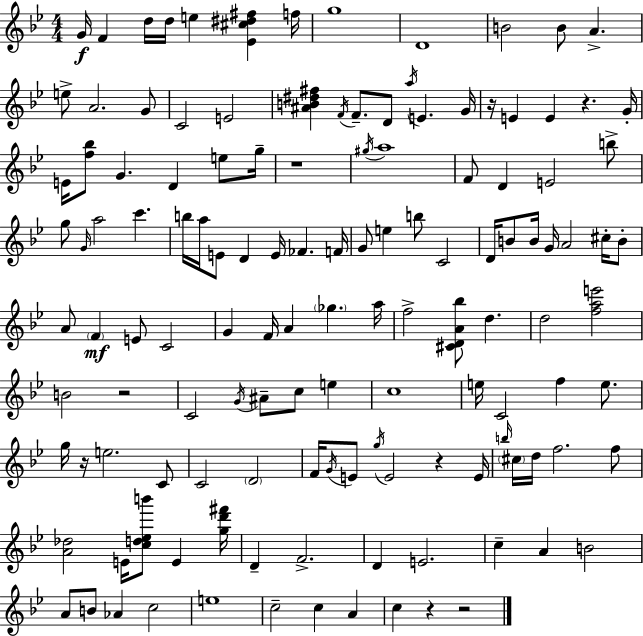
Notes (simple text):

G4/s F4/q D5/s D5/s E5/q [Eb4,C#5,D#5,F#5]/q F5/s G5/w D4/w B4/h B4/e A4/q. E5/e A4/h. G4/e C4/h E4/h [A#4,B4,D#5,F#5]/q {F4/s} F4/e. D4/e {A5/s} E4/q. G4/s R/s E4/q E4/q R/q. G4/s E4/s [F5,Bb5]/e G4/q. D4/q E5/e G5/s R/w {G#5/s} A5/w F4/e D4/q E4/h B5/e G5/e {G4/s} A5/h C6/q. B5/s A5/s E4/e D4/q E4/s Fb4/q. F4/s G4/e E5/q B5/e C4/h D4/s B4/e B4/s G4/s A4/h C#5/s B4/e A4/e F4/q E4/e C4/h G4/q F4/s A4/q Gb5/q. A5/s F5/h [C#4,D4,A4,Bb5]/e D5/q. D5/h [F5,A5,E6]/h B4/h R/h C4/h {G4/s} A#4/e C5/e E5/q C5/w E5/s C4/h F5/q E5/e. G5/s R/s E5/h. C4/e C4/h D4/h F4/s {G4/s} E4/e {G5/s} E4/h R/q E4/s {B5/s} C#5/s D5/s F5/h. F5/e [A4,Db5]/h E4/s [C5,D5,Eb5,B6]/e E4/q [G5,D6,F#6]/s D4/q F4/h. D4/q E4/h. C5/q A4/q B4/h A4/e B4/e Ab4/q C5/h E5/w C5/h C5/q A4/q C5/q R/q R/h